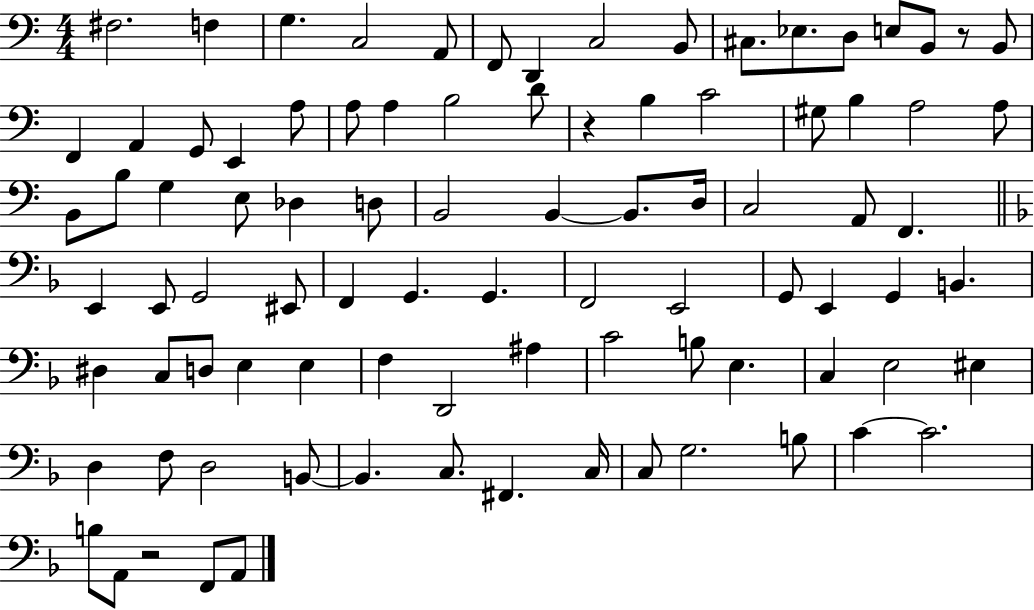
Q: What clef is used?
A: bass